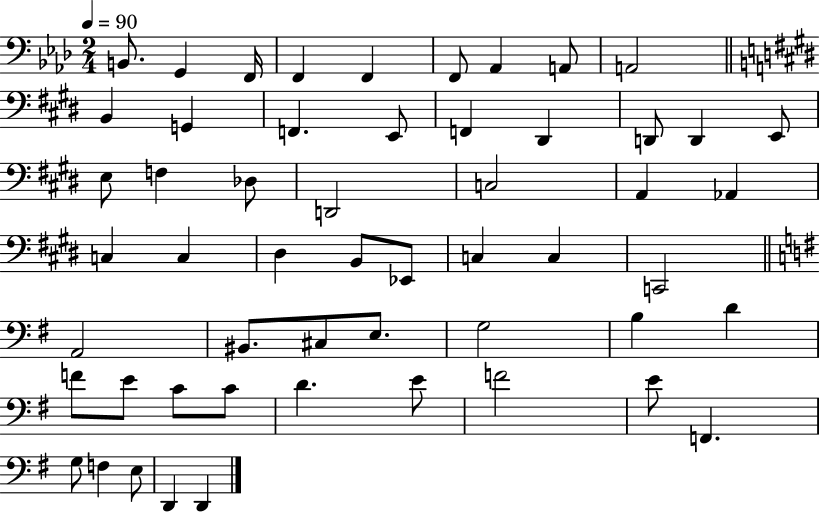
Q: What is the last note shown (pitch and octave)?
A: D2